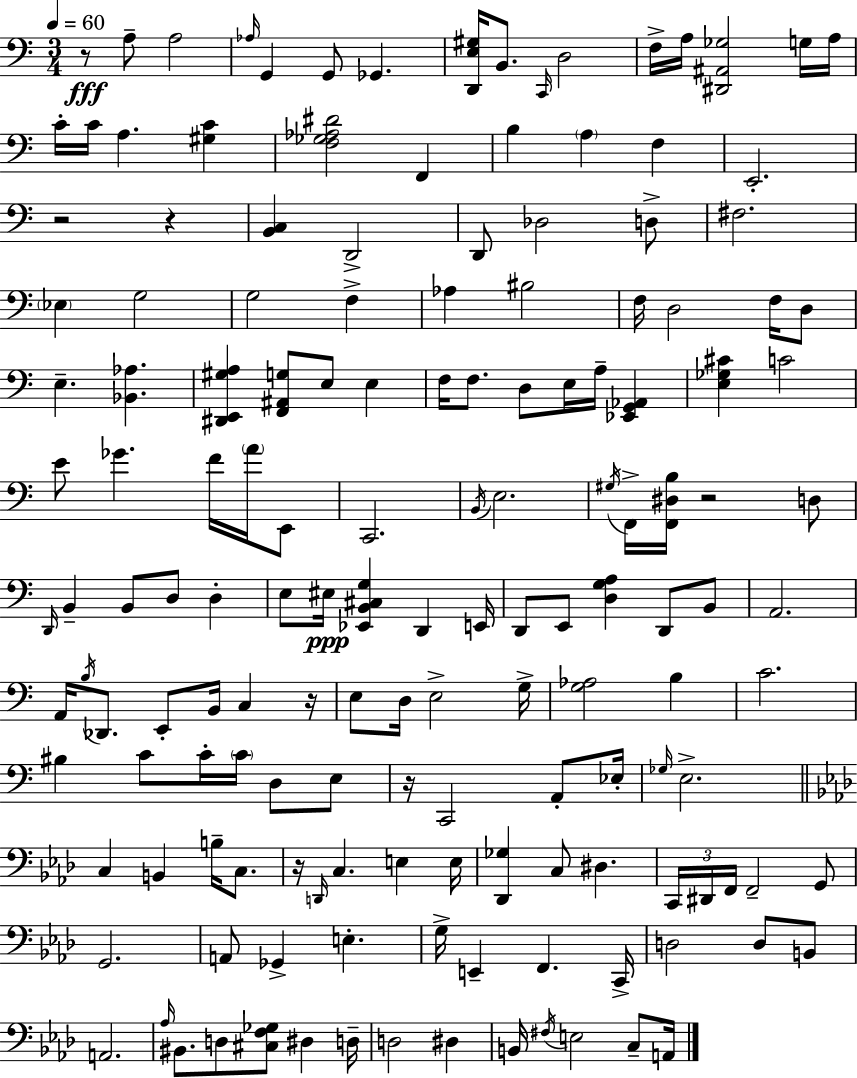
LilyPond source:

{
  \clef bass
  \numericTimeSignature
  \time 3/4
  \key a \minor
  \tempo 4 = 60
  r8\fff a8-- a2 | \grace { aes16 } g,4 g,8 ges,4. | <d, e gis>16 b,8. \grace { c,16 } d2 | f16-> a16 <dis, ais, ges>2 g16 a16 | \break c'16-. c'16 a4. <gis c'>4 | <f ges aes dis'>2 f,4 | b4 \parenthesize a4 f4 | e,2.-. | \break r2 r4 | <b, c>4 d,2-> | d,8 des2 d8-> | fis2. | \break \parenthesize ees4 g2 | g2 f4-> | aes4 bis2 | f16 d2 f16 d8 | \break e4.-- <bes, aes>4. | <dis, e, gis a>4 <f, ais, g>8 e8 e4 | f16 f8. d8 e16 a16-- <ees, g, aes,>4 | <e ges cis'>4 c'2 | \break e'8 ges'4. f'16 \parenthesize a'16 e,8 | c,2. | \acciaccatura { b,16 } e2. | \acciaccatura { gis16 } f,16-> <f, dis b>16 r2 d8 | \break \grace { d,16 } b,4-- b,8 d8 d4-. | e8 eis16\ppp <ees, b, cis g>4 d,4 e,16 | d,8 e,8 <d g a>4 d,8 b,8 | a,2. | \break a,16 \acciaccatura { b16 } des,8. e,8-. b,16 c4 r16 | e8 d16 e2-> g16-> | <g aes>2 b4 | c'2. | \break bis4 c'8 c'16-. \parenthesize c'16 d8 e8 | r16 c,2 a,8-. ees16-. | \grace { ges16 } e2.-> | \bar "||" \break \key f \minor c4 b,4 b16-- c8. | r16 \grace { d,16 } c4. e4 e16 | <des, ges>4 c8 dis4. | \tuplet 3/2 { c,16 dis,16 f,16 } f,2-- g,8 | \break g,2. | a,8 ges,4-> e4.-. | g16-> e,4-- f,4. c,16-> | d2 d8 b,8 | \break a,2. | \grace { aes16 } bis,8. d8 <cis f ges>8 dis4 d16-- | d2 dis4 | b,16 \acciaccatura { fis16 } e2 c8-- a,16 | \break \bar "|."
}